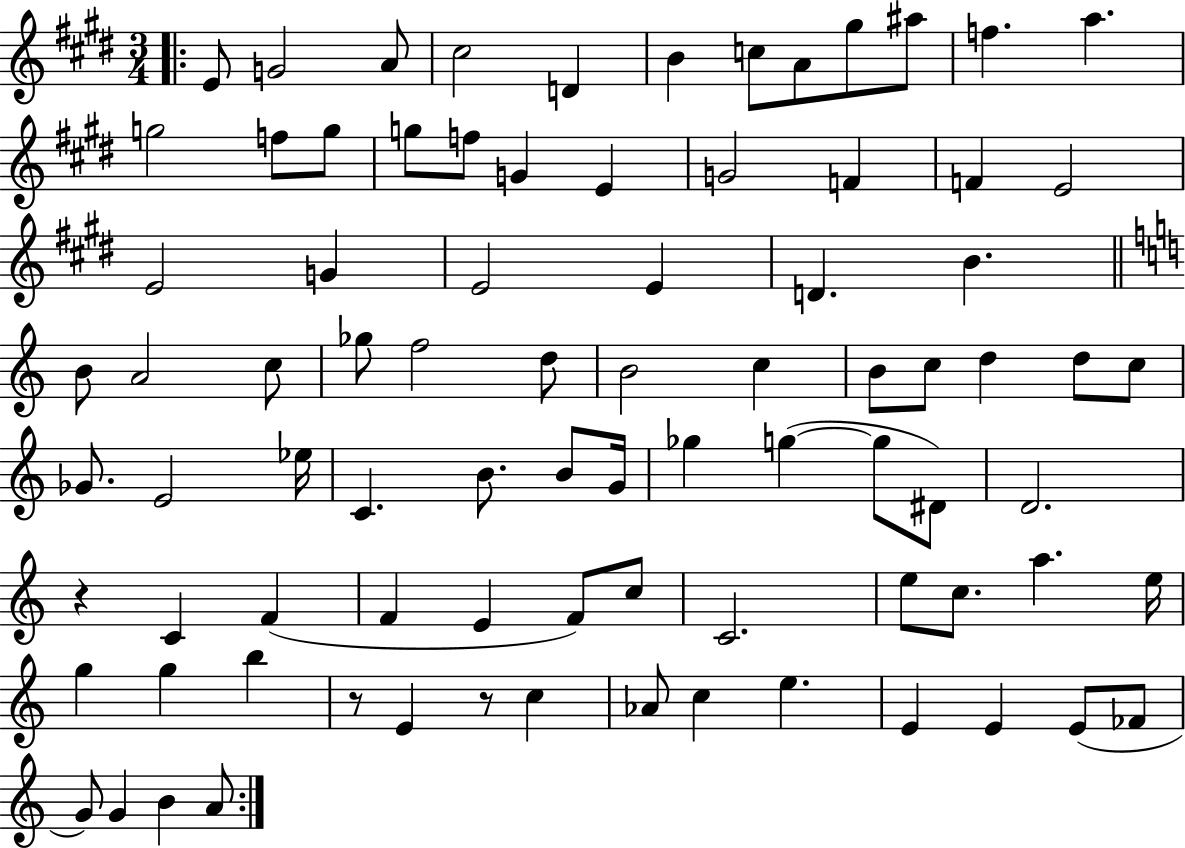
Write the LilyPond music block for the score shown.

{
  \clef treble
  \numericTimeSignature
  \time 3/4
  \key e \major
  \repeat volta 2 { \bar ".|:" e'8 g'2 a'8 | cis''2 d'4 | b'4 c''8 a'8 gis''8 ais''8 | f''4. a''4. | \break g''2 f''8 g''8 | g''8 f''8 g'4 e'4 | g'2 f'4 | f'4 e'2 | \break e'2 g'4 | e'2 e'4 | d'4. b'4. | \bar "||" \break \key a \minor b'8 a'2 c''8 | ges''8 f''2 d''8 | b'2 c''4 | b'8 c''8 d''4 d''8 c''8 | \break ges'8. e'2 ees''16 | c'4. b'8. b'8 g'16 | ges''4 g''4~( g''8 dis'8) | d'2. | \break r4 c'4 f'4( | f'4 e'4 f'8) c''8 | c'2. | e''8 c''8. a''4. e''16 | \break g''4 g''4 b''4 | r8 e'4 r8 c''4 | aes'8 c''4 e''4. | e'4 e'4 e'8( fes'8 | \break g'8) g'4 b'4 a'8 | }
}